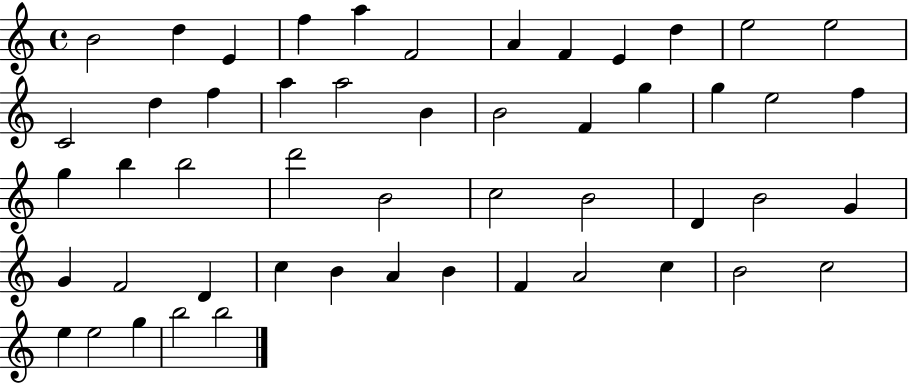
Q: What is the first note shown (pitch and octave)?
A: B4